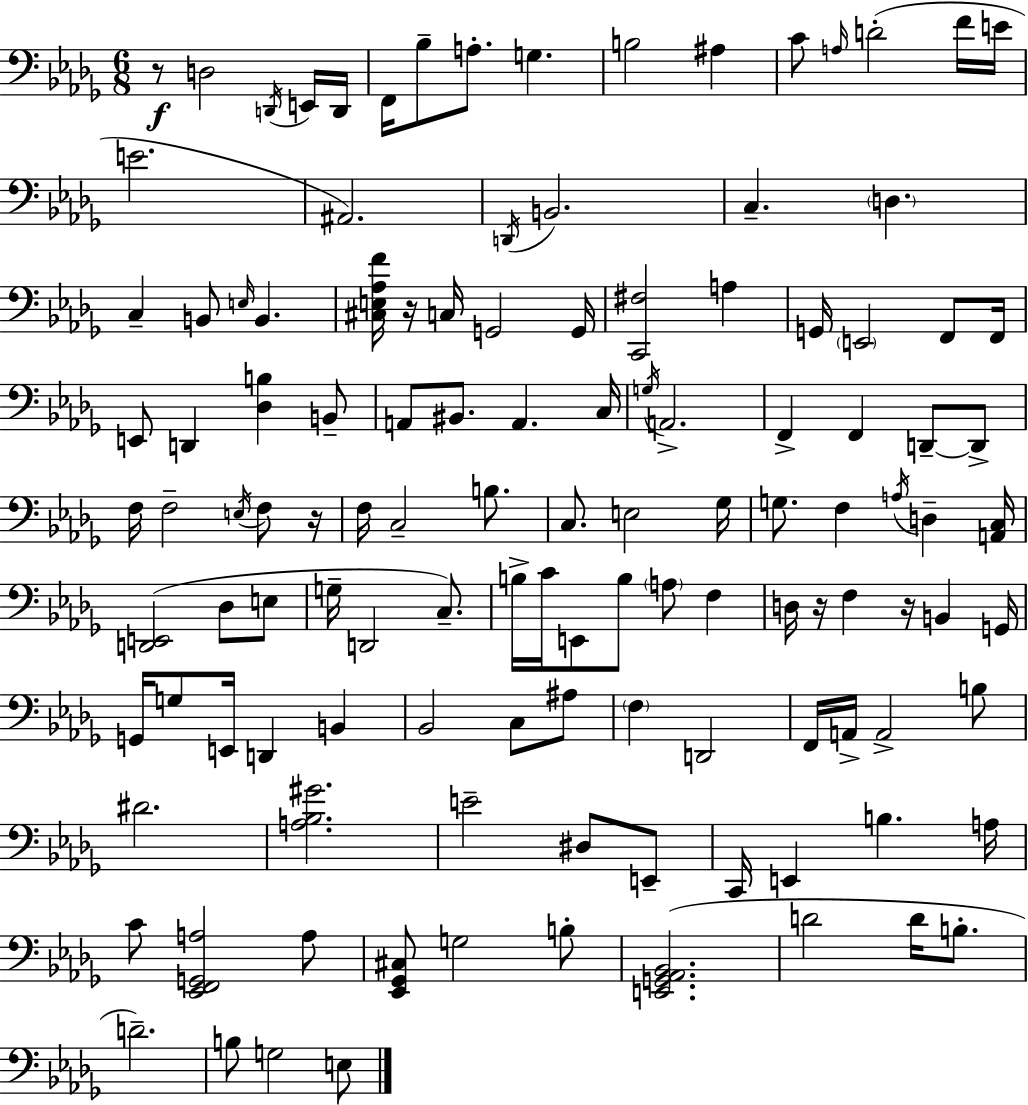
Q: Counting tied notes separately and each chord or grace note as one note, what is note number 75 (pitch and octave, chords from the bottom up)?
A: A3